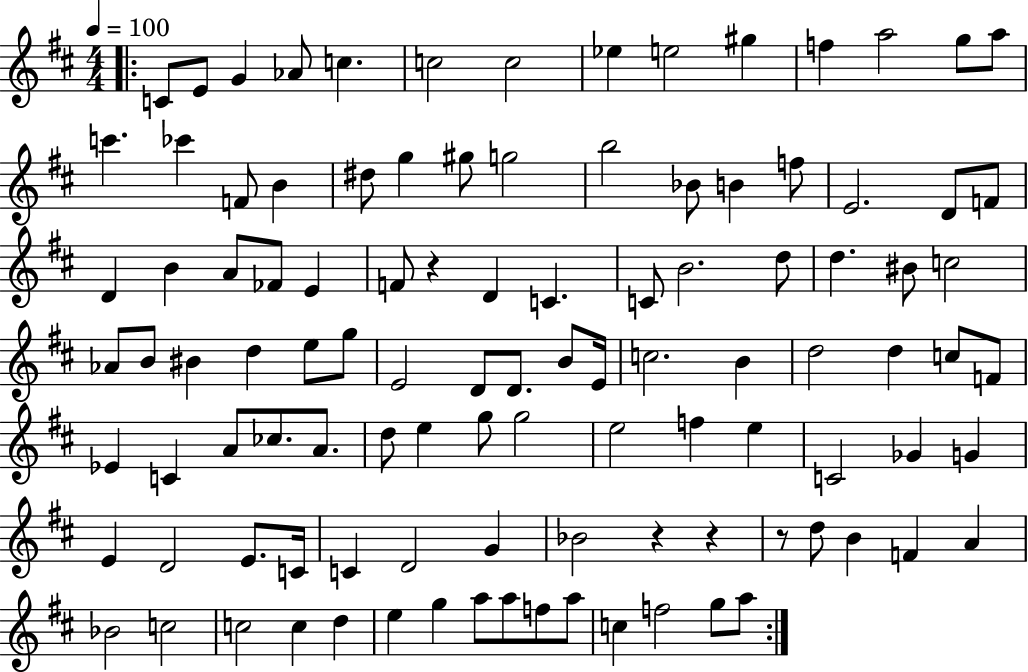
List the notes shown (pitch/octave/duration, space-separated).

C4/e E4/e G4/q Ab4/e C5/q. C5/h C5/h Eb5/q E5/h G#5/q F5/q A5/h G5/e A5/e C6/q. Cb6/q F4/e B4/q D#5/e G5/q G#5/e G5/h B5/h Bb4/e B4/q F5/e E4/h. D4/e F4/e D4/q B4/q A4/e Fb4/e E4/q F4/e R/q D4/q C4/q. C4/e B4/h. D5/e D5/q. B#4/e C5/h Ab4/e B4/e B#4/q D5/q E5/e G5/e E4/h D4/e D4/e. B4/e E4/s C5/h. B4/q D5/h D5/q C5/e F4/e Eb4/q C4/q A4/e Cb5/e. A4/e. D5/e E5/q G5/e G5/h E5/h F5/q E5/q C4/h Gb4/q G4/q E4/q D4/h E4/e. C4/s C4/q D4/h G4/q Bb4/h R/q R/q R/e D5/e B4/q F4/q A4/q Bb4/h C5/h C5/h C5/q D5/q E5/q G5/q A5/e A5/e F5/e A5/e C5/q F5/h G5/e A5/e